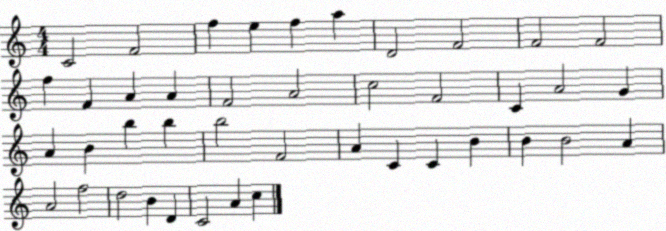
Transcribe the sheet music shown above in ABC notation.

X:1
T:
M:4/4
L:1/8
K:C
C4 F4 | f2 e2 f2 a2 | D4 F4 | F4 F4 |
f2 F2 A2 A2 | F4 A4 | c4 F4 | C2 A4 G2 |
A2 B2 b2 b2 | b4 F4 | A2 C2 C2 B2 | B2 B4 A2 |
A4 f4 | d4 B2 D2 | C4 A2 c2 |]